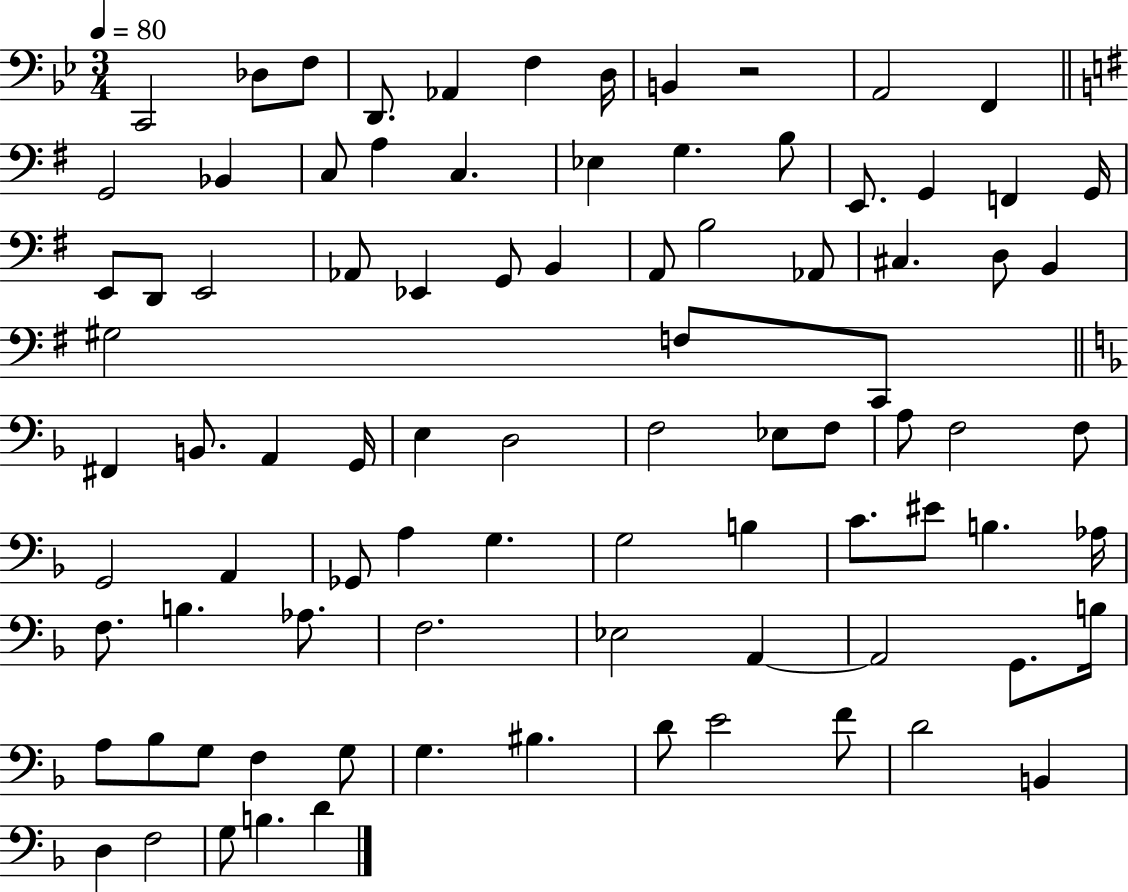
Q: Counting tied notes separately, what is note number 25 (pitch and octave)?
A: E2